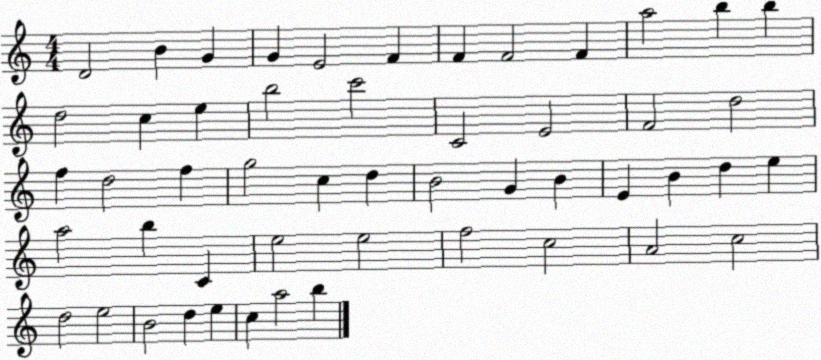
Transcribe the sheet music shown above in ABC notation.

X:1
T:
M:4/4
L:1/8
K:C
D4 B2 G2 | G2 E4 F2 | F2 F4 F2 | a4 b2 b2 |
d4 c2 e2 | b4 c'4 | C4 E4 | F4 d4 |
f2 d4 f2 | g4 c2 d2 | B4 G2 B2 | E2 B2 d2 e2 |
a4 b2 C2 | e4 e4 | f4 c4 | A4 c4 |
d4 e4 | B4 d2 e2 | c2 a4 b2 |]